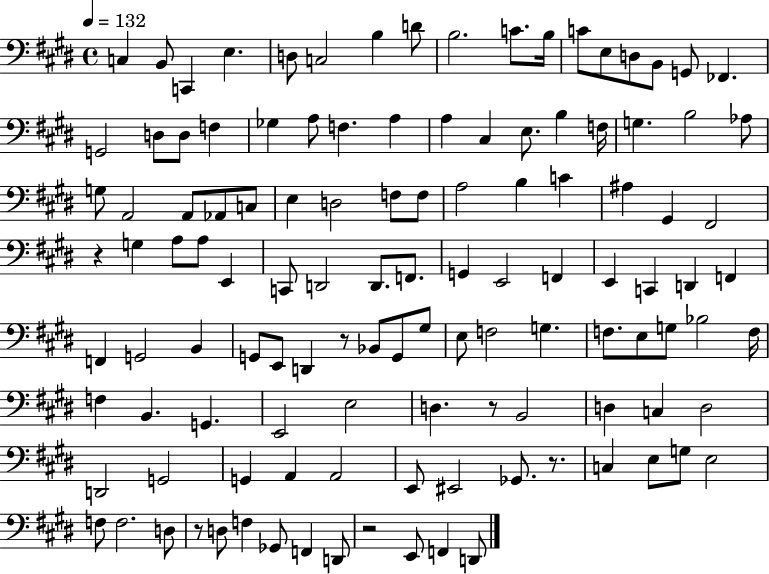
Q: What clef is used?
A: bass